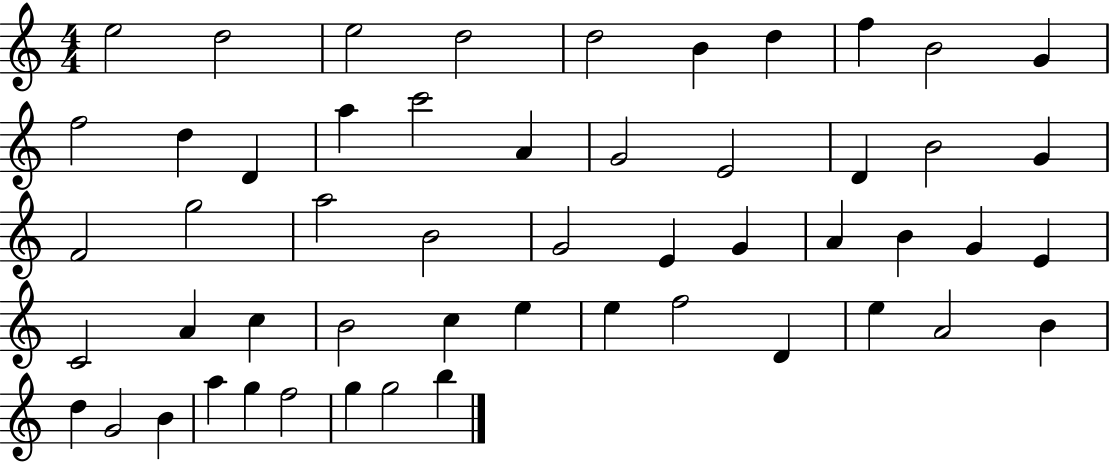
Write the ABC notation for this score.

X:1
T:
M:4/4
L:1/8
K:C
e4 d4 | e4 d4 | d4 B2 d2 | f2 B4 G2 |
f4 d2 D2 | a2 c'4 A2 | G4 E4 | D2 B4 G2 |
F4 g4 | a4 B4 | G4 E2 G2 | A2 B2 G2 E2 |
C4 A2 c2 | B4 c2 e2 | e2 f4 D2 | e2 A4 B2 |
d2 G4 B2 | a2 g2 f4 | g2 g4 b2 |]